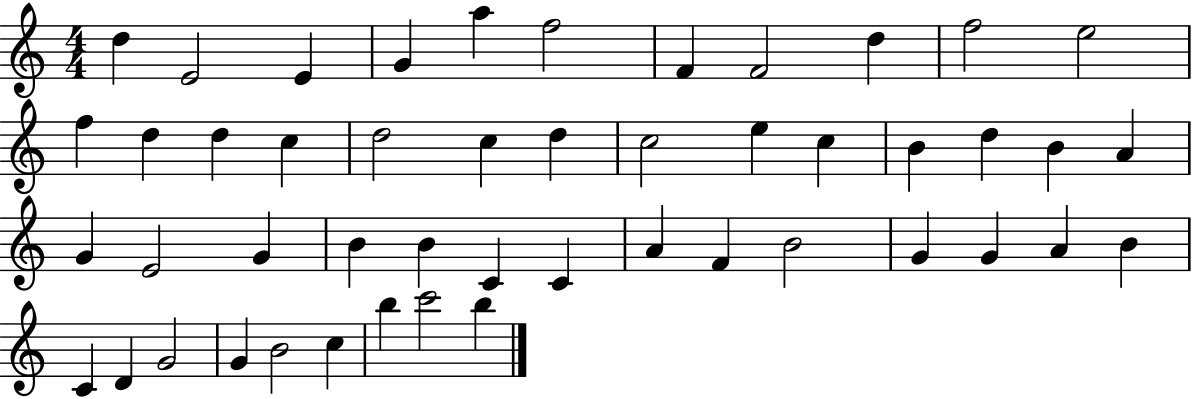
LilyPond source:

{
  \clef treble
  \numericTimeSignature
  \time 4/4
  \key c \major
  d''4 e'2 e'4 | g'4 a''4 f''2 | f'4 f'2 d''4 | f''2 e''2 | \break f''4 d''4 d''4 c''4 | d''2 c''4 d''4 | c''2 e''4 c''4 | b'4 d''4 b'4 a'4 | \break g'4 e'2 g'4 | b'4 b'4 c'4 c'4 | a'4 f'4 b'2 | g'4 g'4 a'4 b'4 | \break c'4 d'4 g'2 | g'4 b'2 c''4 | b''4 c'''2 b''4 | \bar "|."
}